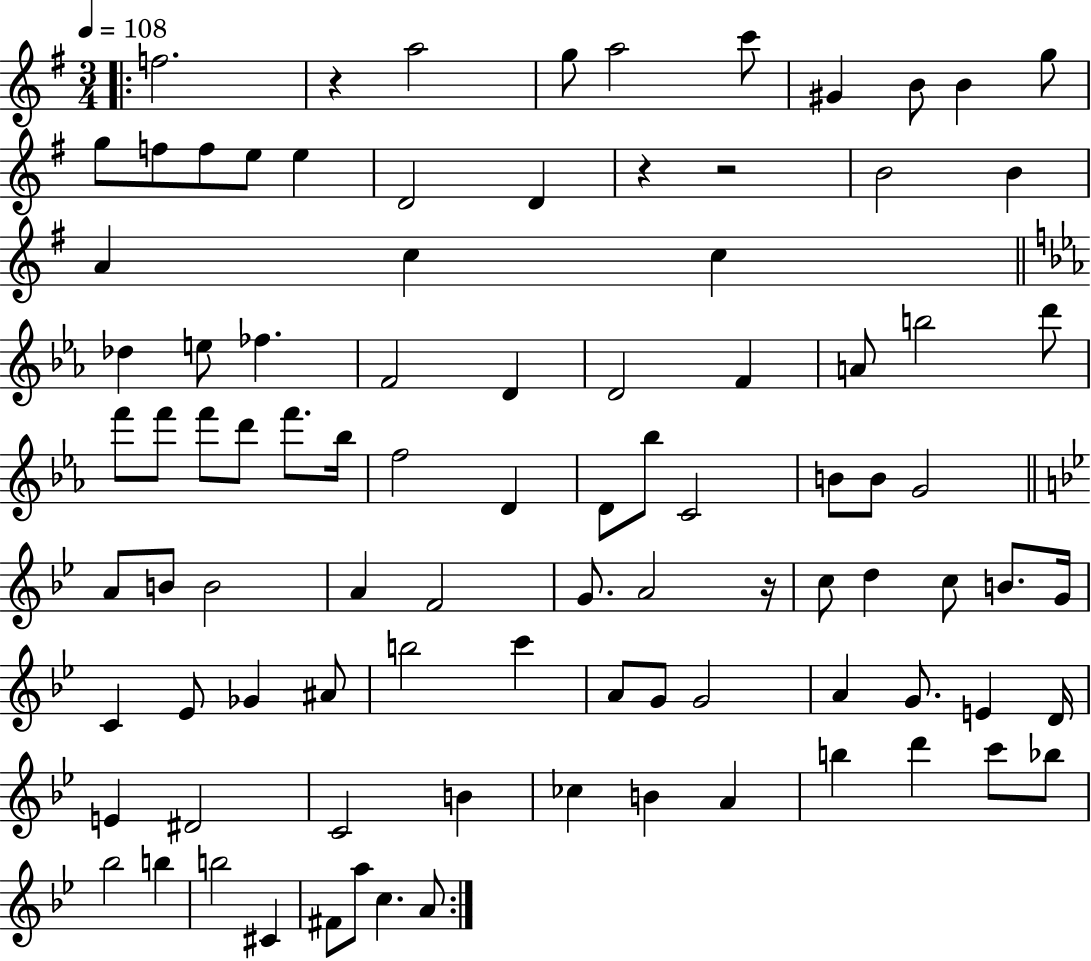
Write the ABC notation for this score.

X:1
T:
M:3/4
L:1/8
Q:1/4=108
K:G
|: =f6 | z2 a4 | g a4 c' | ^G2 B B2 =g |
g =f =f e e2 | D4 D2 | z2 z4 | B4 B2 |
A2 c2 c2 ||
K:Cm
_d2 =e _f3 | F4 D2 | D4 F2 | =A =b4 d' |
f' f' f' d' f'3/2 b/2 | f4 D2 | D b C4 | =B =B G4 ||
K:Bb
A =B =B4 | A2 F4 | G3/2 A4 z/2 | c d2 c =B3/2 G/2 |
C2 E _G2 ^A | =b4 c'2 | A G G4 | A2 G3/2 =E2 D/2 |
=E2 ^D4 | C4 =B2 | _c2 =B2 A2 | =b2 d'2 c' _b |
b4 =b2 | =b4 ^C2 | ^F a c3 A :|